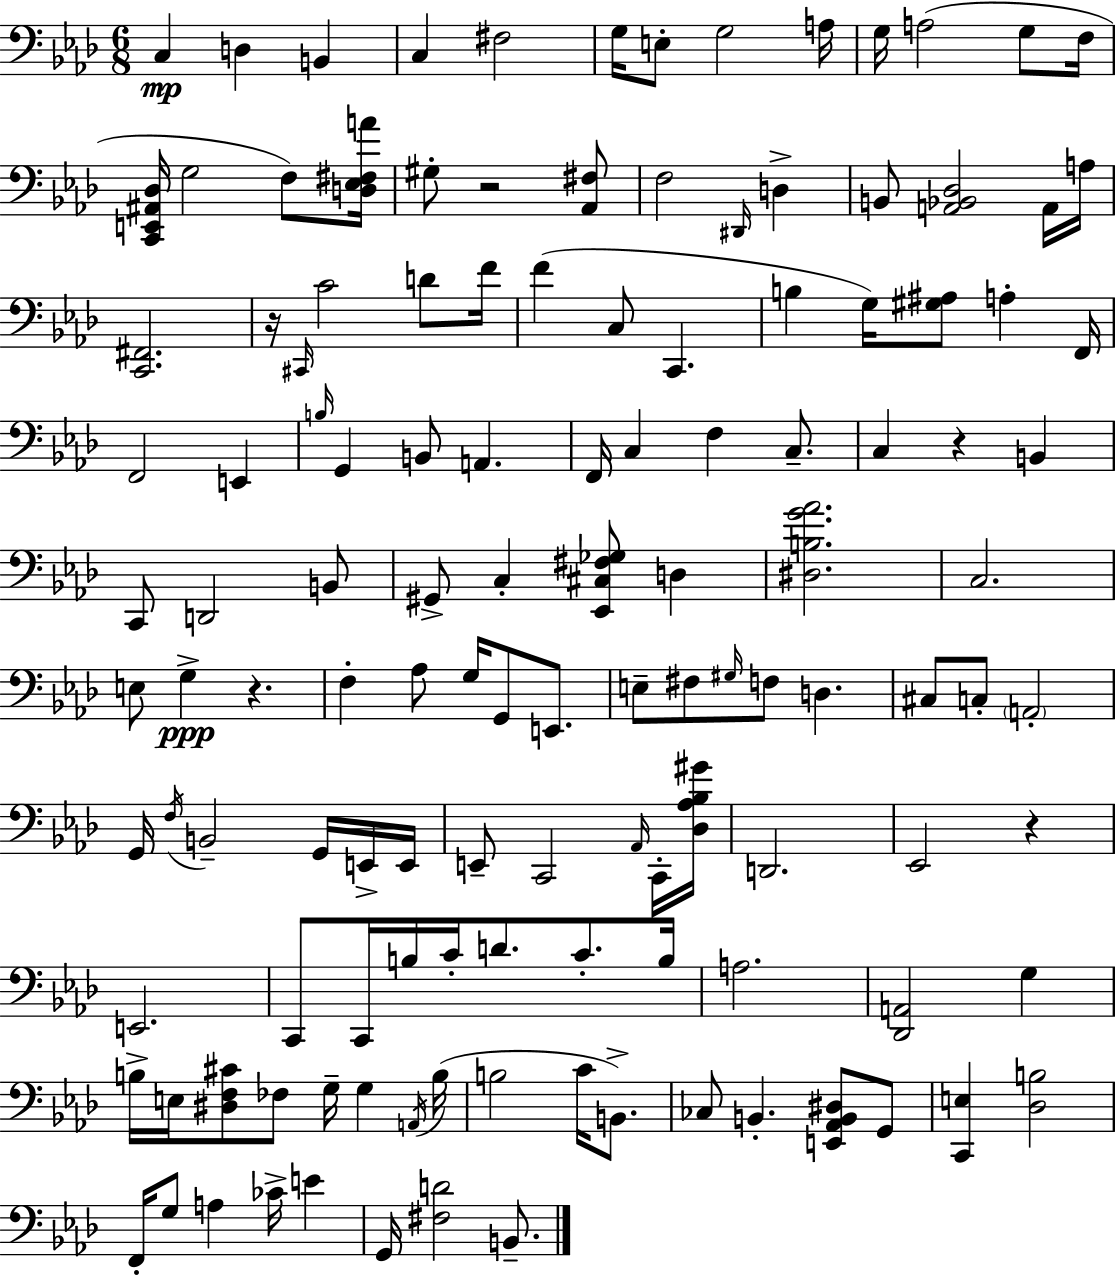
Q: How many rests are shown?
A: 5